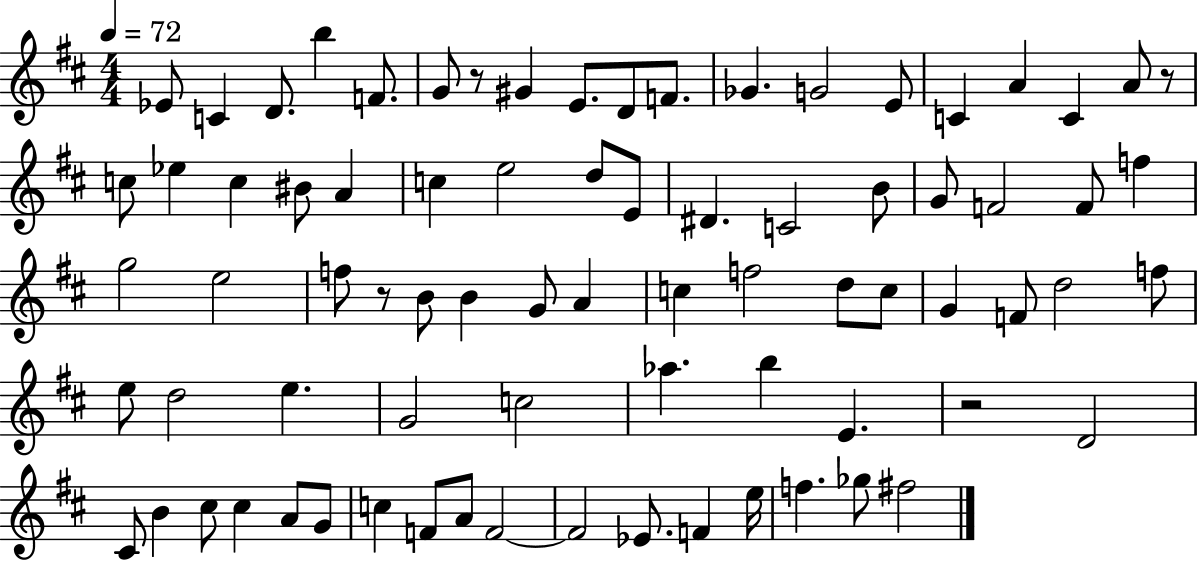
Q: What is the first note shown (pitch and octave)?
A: Eb4